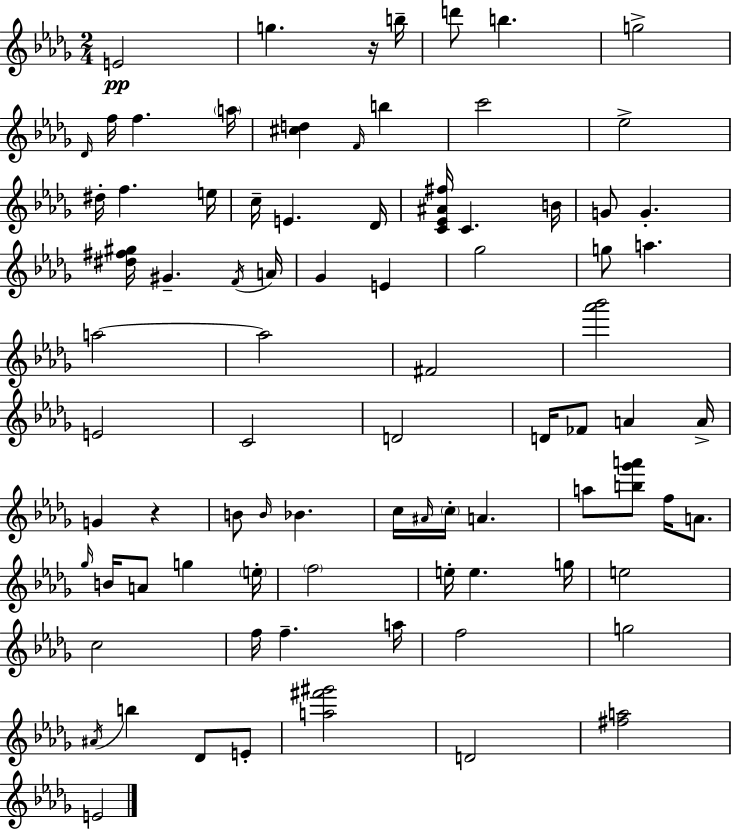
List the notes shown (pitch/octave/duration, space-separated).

E4/h G5/q. R/s B5/s D6/e B5/q. G5/h {Db4/s} F5/s F5/q. A5/s [C#5,D5]/q {F4/s} B5/q C6/h Eb5/h D#5/s F5/q. E5/s C5/s E4/q. Db4/s [C4,Eb4,A#4,F#5]/s C4/q. B4/s G4/e G4/q. [D#5,F#5,G#5]/s G#4/q. {F4/s} A4/s Gb4/q E4/q Gb5/h G5/e A5/q. A5/h A5/h F#4/h [Ab6,Bb6]/h E4/h C4/h D4/h D4/s Fb4/e A4/q A4/s G4/q R/q B4/e {B4/s} Bb4/q. C5/s {A#4/s} C5/s A4/q. A5/e [B5,Gb6,A6]/e F5/s A4/e. {Gb5/s} B4/s A4/e G5/q E5/s F5/h E5/s E5/q. G5/s E5/h C5/h F5/s F5/q. A5/s F5/h G5/h {A#4/s} B5/q Db4/e E4/e [A5,F#6,G#6]/h D4/h [F#5,A5]/h E4/h